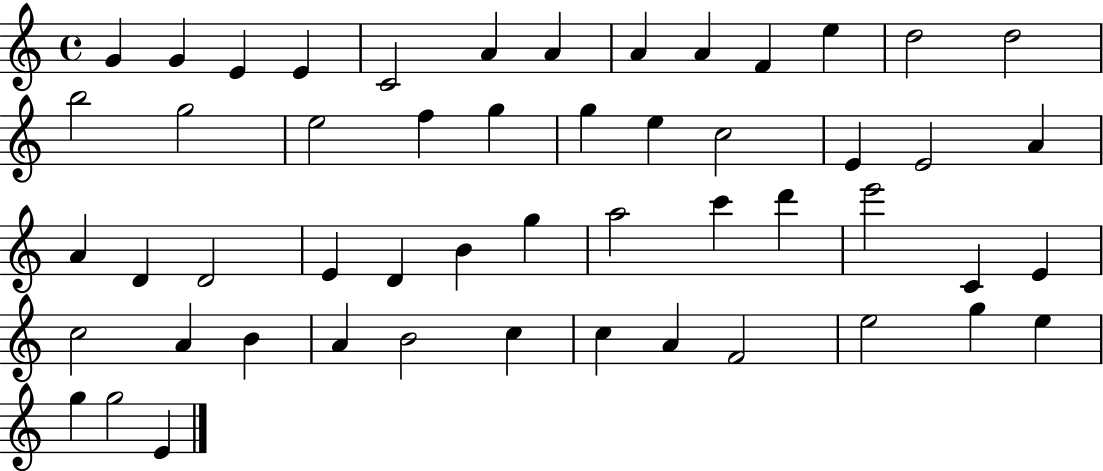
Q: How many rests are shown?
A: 0